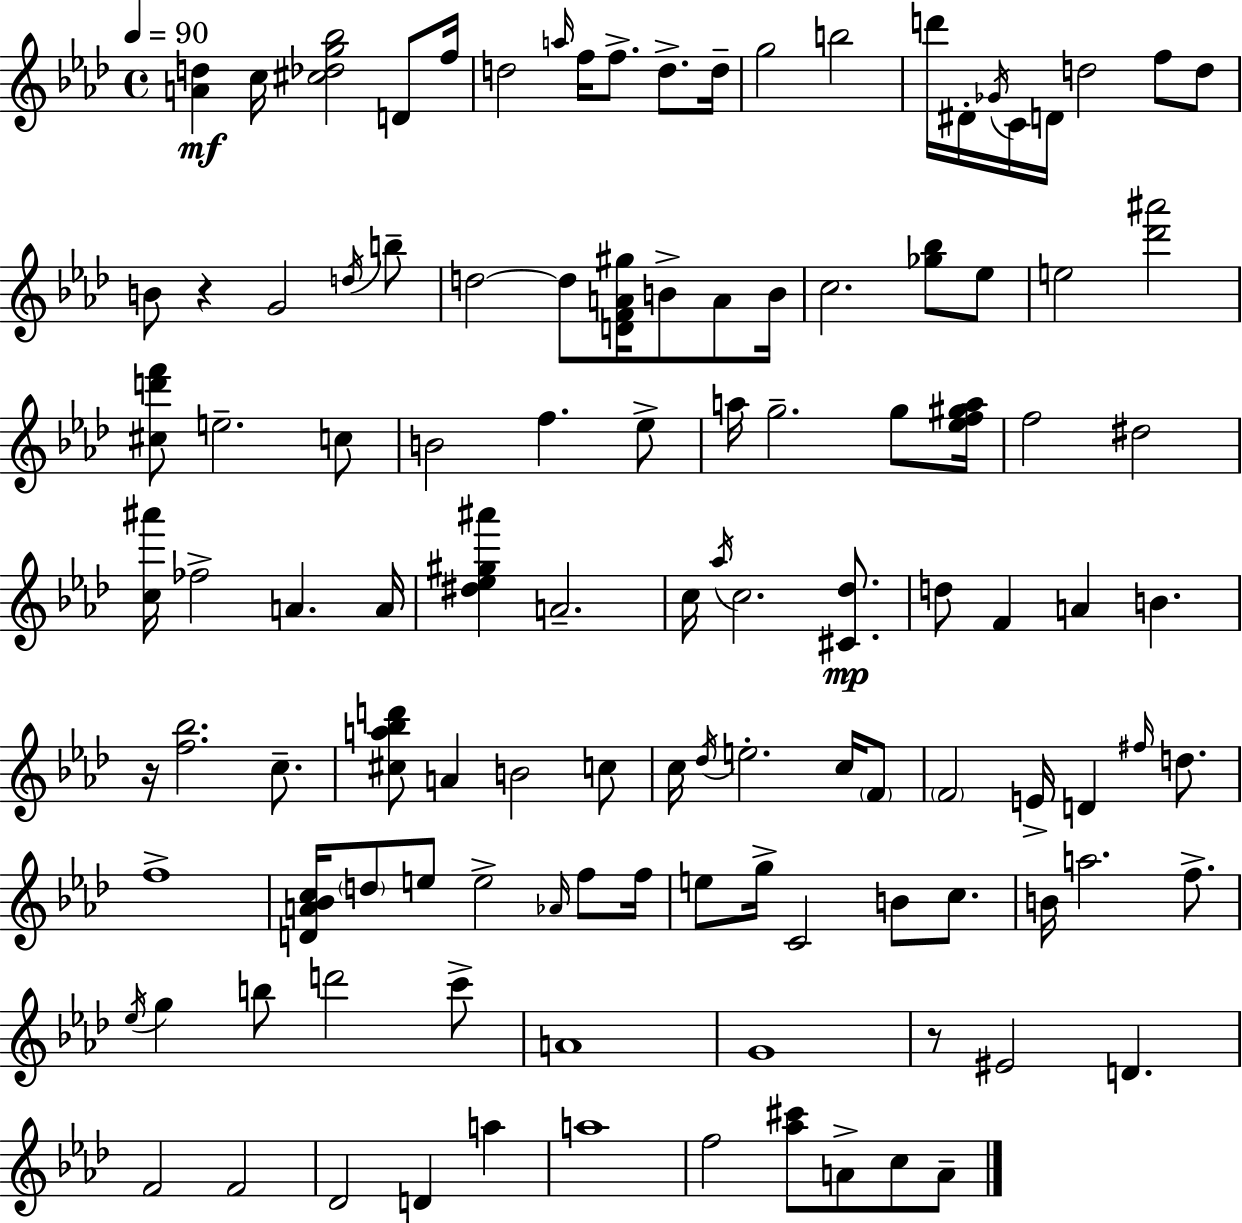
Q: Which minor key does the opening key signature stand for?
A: F minor